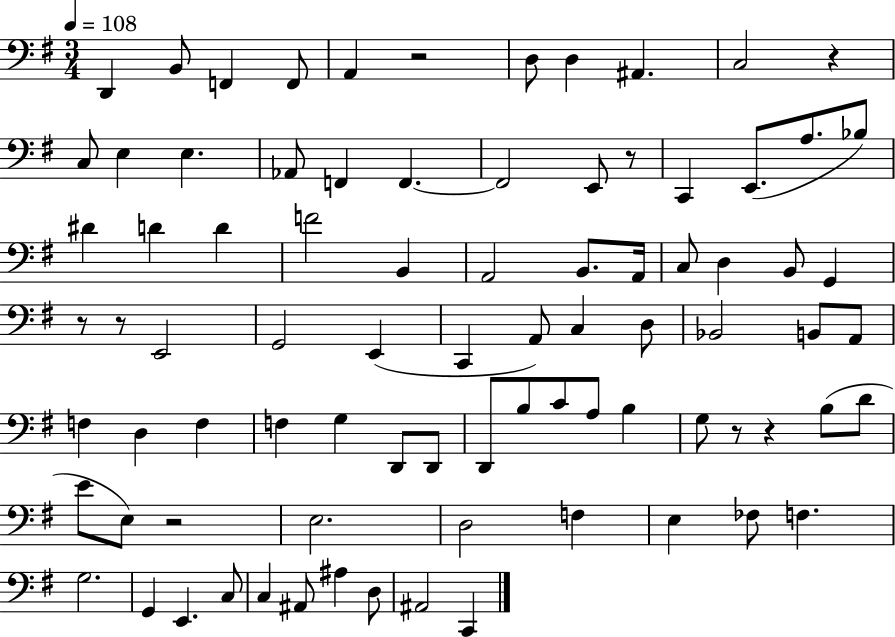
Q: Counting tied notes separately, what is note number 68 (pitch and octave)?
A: G2